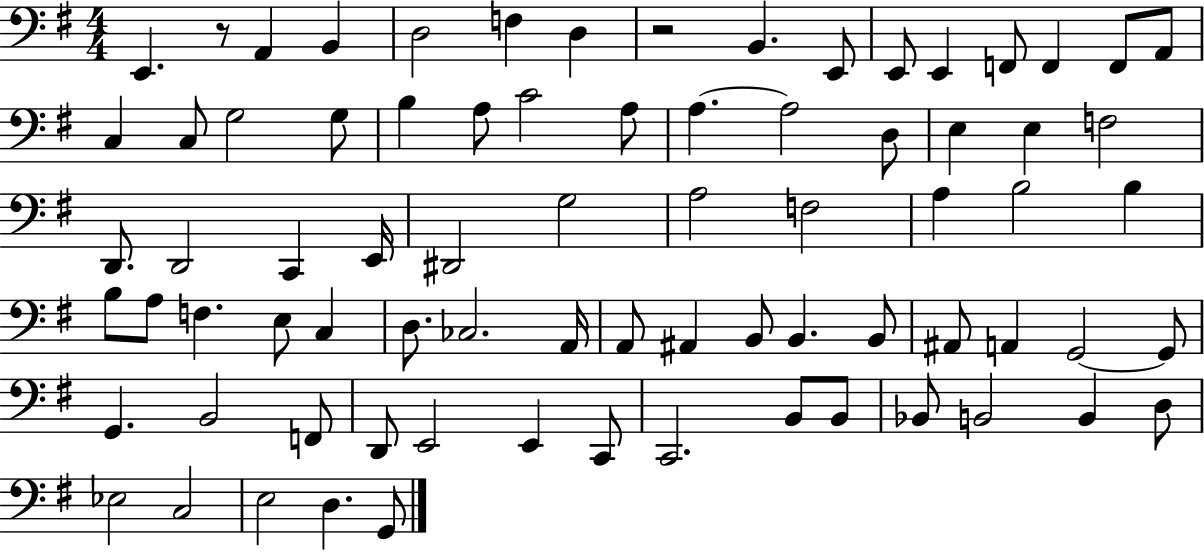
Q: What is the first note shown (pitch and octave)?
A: E2